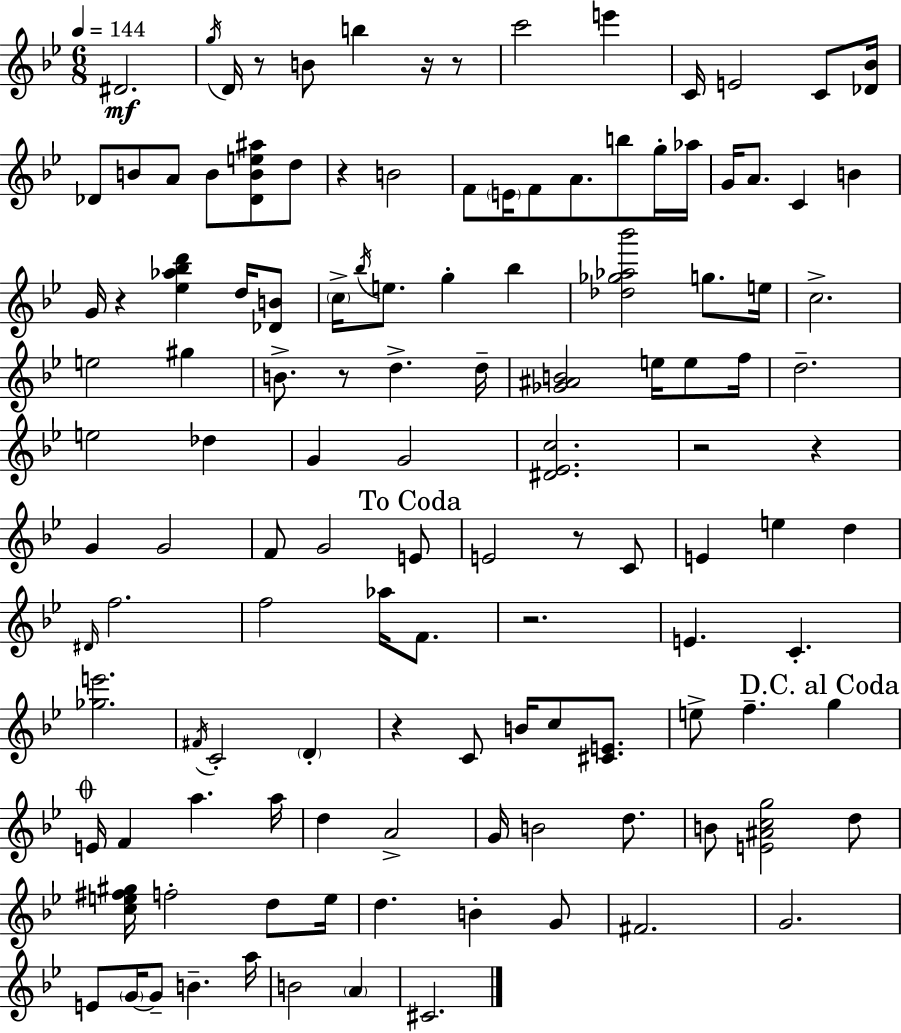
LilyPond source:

{
  \clef treble
  \numericTimeSignature
  \time 6/8
  \key bes \major
  \tempo 4 = 144
  dis'2.\mf | \acciaccatura { g''16 } d'16 r8 b'8 b''4 r16 r8 | c'''2 e'''4 | c'16 e'2 c'8 <des' bes'>16 | \break des'8 b'8 a'8 b'8 <des' b' e'' ais''>8 d''8 | r4 b'2 | f'8 \parenthesize e'16 f'8 a'8. b''8 g''16-. aes''16 | g'16 a'8. c'4 b'4 | \break g'16 r4 <ees'' aes'' bes'' d'''>4 d''16 <des' b'>8 | \parenthesize c''16-> \acciaccatura { bes''16 } e''8. g''4-. bes''4 | <des'' ges'' aes'' bes'''>2 g''8. e''16 | c''2.-> | \break e''2 gis''4 | b'8.-> r8 d''4.-> d''16-- | <ges' ais' b'>2 e''16 e''8 f''16 | d''2.-- | \break e''2 des''4 | g'4 g'2 | <dis' ees' c''>2. | r2 r4 | \break g'4 g'2 | f'8 g'2 e'8 | \once \override Score.RehearsalMark.break-visibility = #begin-of-line-invisible \once \override Score.RehearsalMark.self-alignment-X = #RIGHT \mark "To Coda" e'2 r8 c'8 | e'4 e''4 d''4 | \break \grace { dis'16 } f''2. | f''2 aes''16 f'8. | r2. | e'4. c'4.-. | \break <ges'' e'''>2. | \acciaccatura { fis'16 } c'2-. \parenthesize d'4-. | r4 c'8 b'16 c''8 <cis' e'>8. | e''8-> f''4.-- g''4 | \break \once \override Score.RehearsalMark.break-visibility = #begin-of-line-invisible \once \override Score.RehearsalMark.self-alignment-X = #RIGHT \mark "D.C. al Coda" <>^\markup { \musicglyph "scripts.coda" } e'16 f'4 a''4. a''16 | d''4 a'2-> | g'16 b'2 d''8. | b'8 <e' ais' c'' g''>2 d''8 | \break <c'' e'' fis'' gis''>16 f''2-. d''8 e''16 | d''4. b'4-. g'8 | fis'2. | g'2. | \break e'8 \parenthesize g'16~ g'8-- b'4.-- a''16 | b'2 \parenthesize a'4 | cis'2. | \bar "|."
}